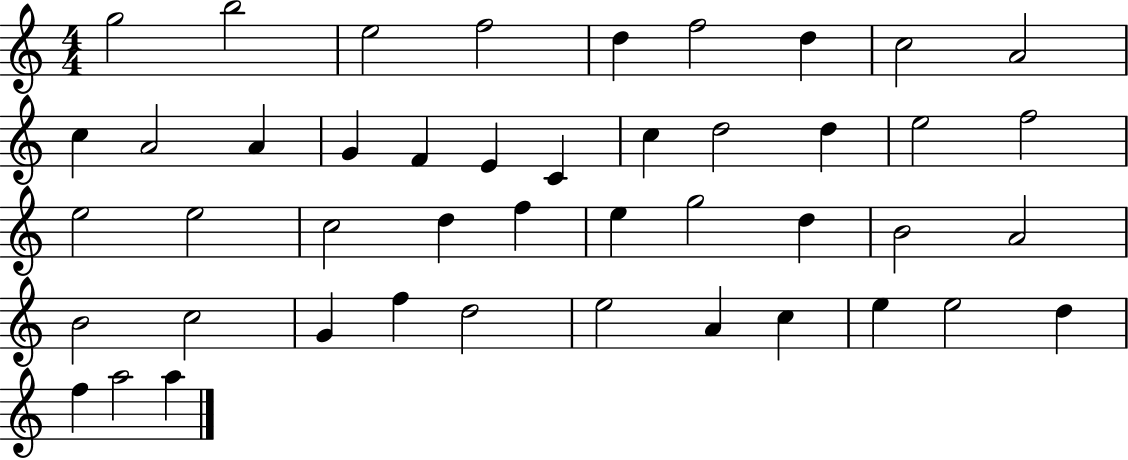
{
  \clef treble
  \numericTimeSignature
  \time 4/4
  \key c \major
  g''2 b''2 | e''2 f''2 | d''4 f''2 d''4 | c''2 a'2 | \break c''4 a'2 a'4 | g'4 f'4 e'4 c'4 | c''4 d''2 d''4 | e''2 f''2 | \break e''2 e''2 | c''2 d''4 f''4 | e''4 g''2 d''4 | b'2 a'2 | \break b'2 c''2 | g'4 f''4 d''2 | e''2 a'4 c''4 | e''4 e''2 d''4 | \break f''4 a''2 a''4 | \bar "|."
}